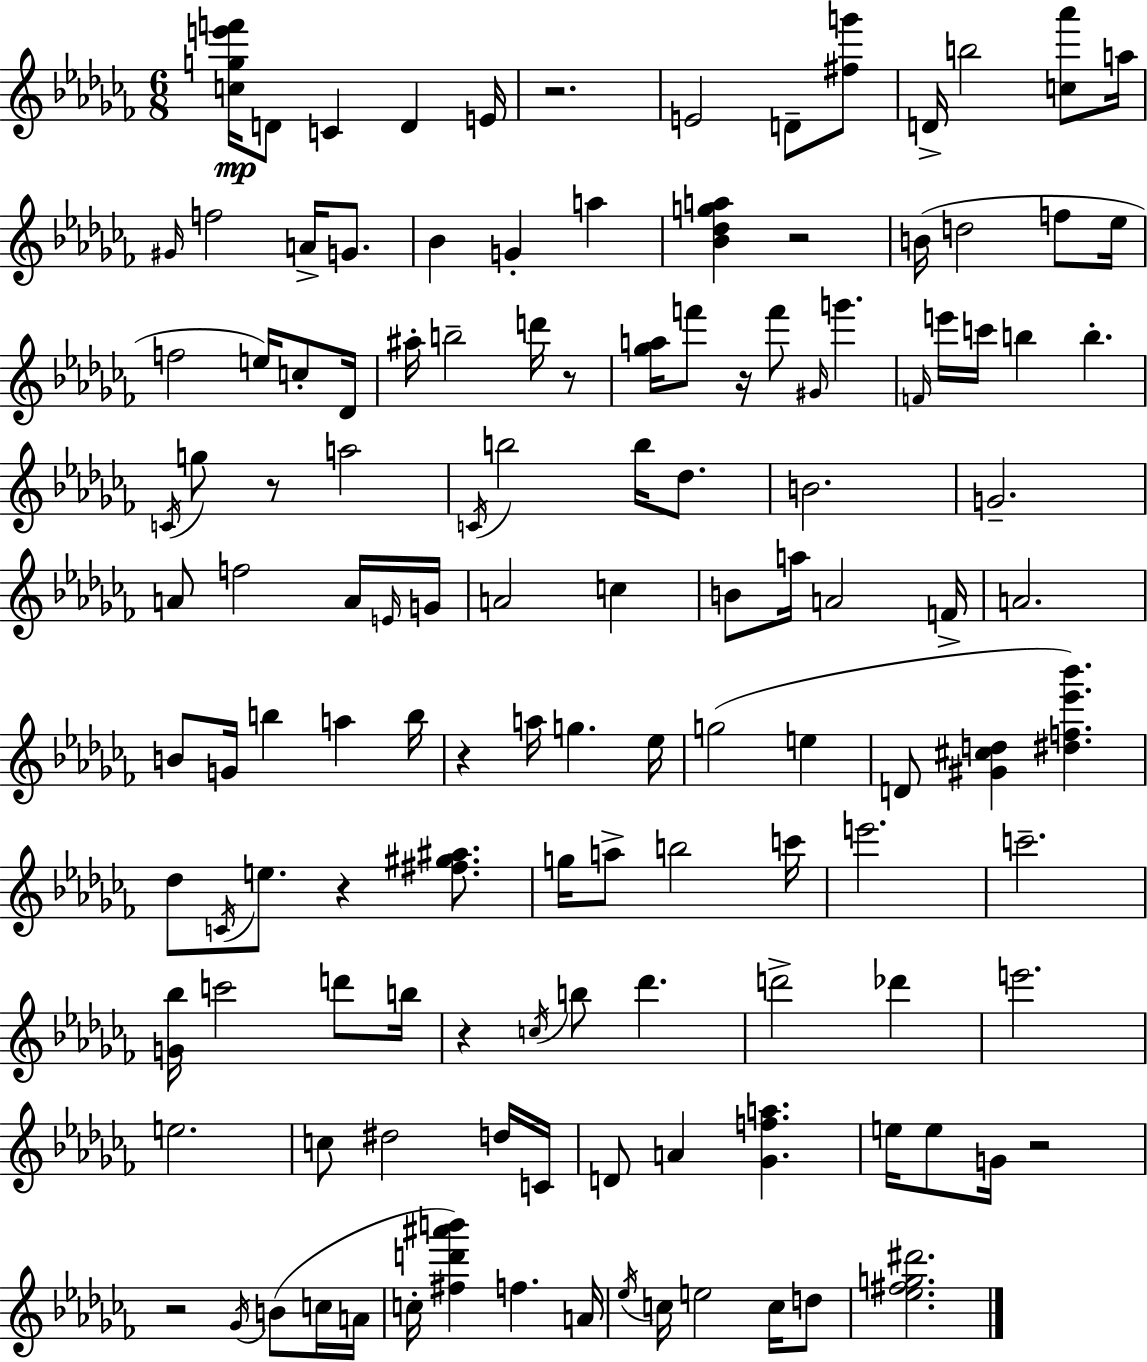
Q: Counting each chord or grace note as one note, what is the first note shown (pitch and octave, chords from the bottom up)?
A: [C5,G5,E6,F6]